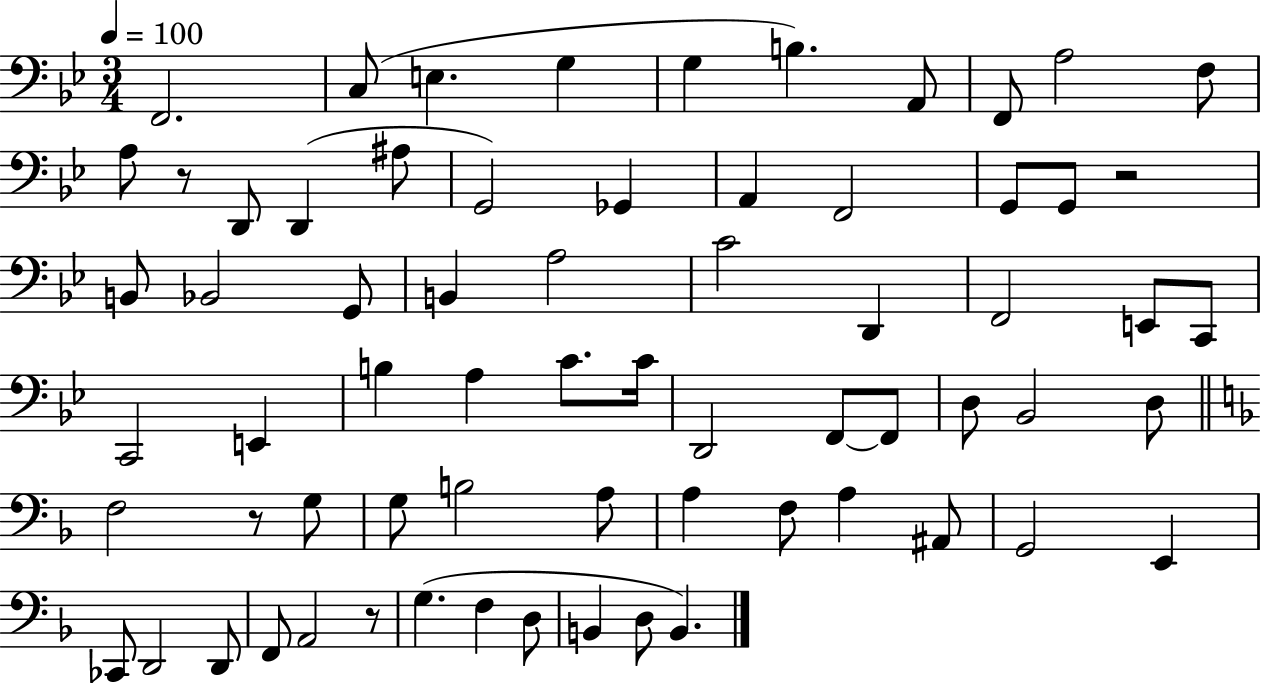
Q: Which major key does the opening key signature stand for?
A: Bb major